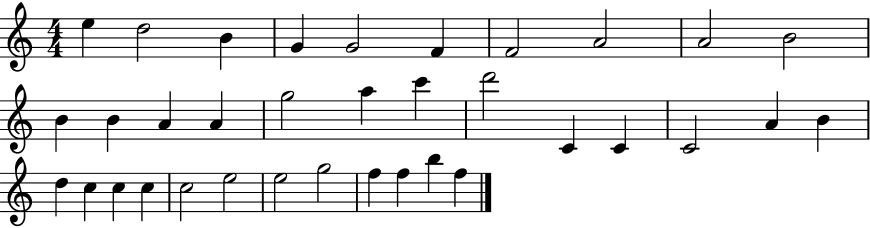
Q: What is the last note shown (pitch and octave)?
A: F5